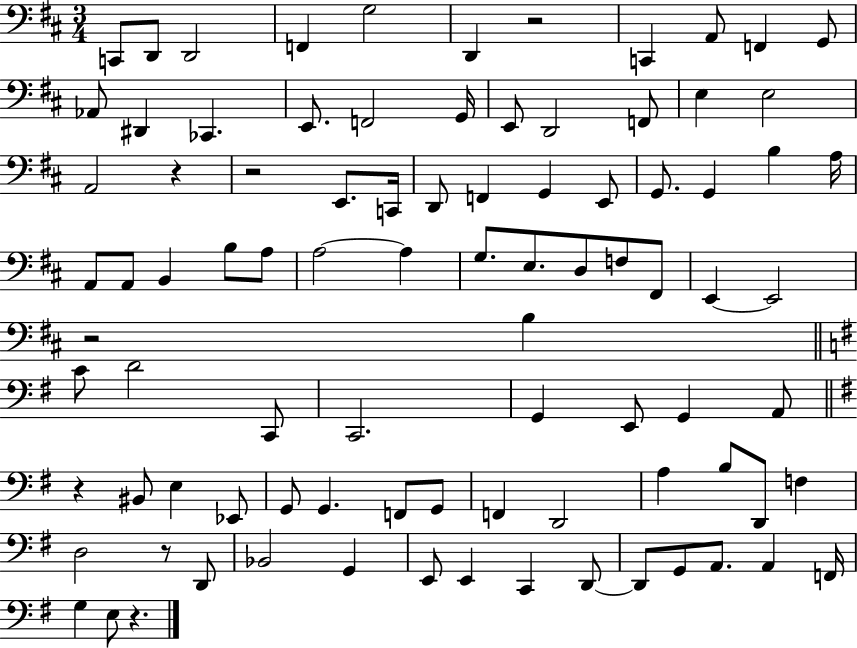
C2/e D2/e D2/h F2/q G3/h D2/q R/h C2/q A2/e F2/q G2/e Ab2/e D#2/q Cb2/q. E2/e. F2/h G2/s E2/e D2/h F2/e E3/q E3/h A2/h R/q R/h E2/e. C2/s D2/e F2/q G2/q E2/e G2/e. G2/q B3/q A3/s A2/e A2/e B2/q B3/e A3/e A3/h A3/q G3/e. E3/e. D3/e F3/e F#2/e E2/q E2/h R/h B3/q C4/e D4/h C2/e C2/h. G2/q E2/e G2/q A2/e R/q B#2/e E3/q Eb2/e G2/e G2/q. F2/e G2/e F2/q D2/h A3/q B3/e D2/e F3/q D3/h R/e D2/e Bb2/h G2/q E2/e E2/q C2/q D2/e D2/e G2/e A2/e. A2/q F2/s G3/q E3/e R/q.